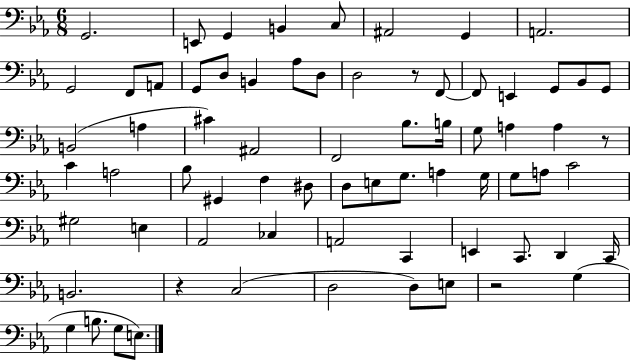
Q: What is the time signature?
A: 6/8